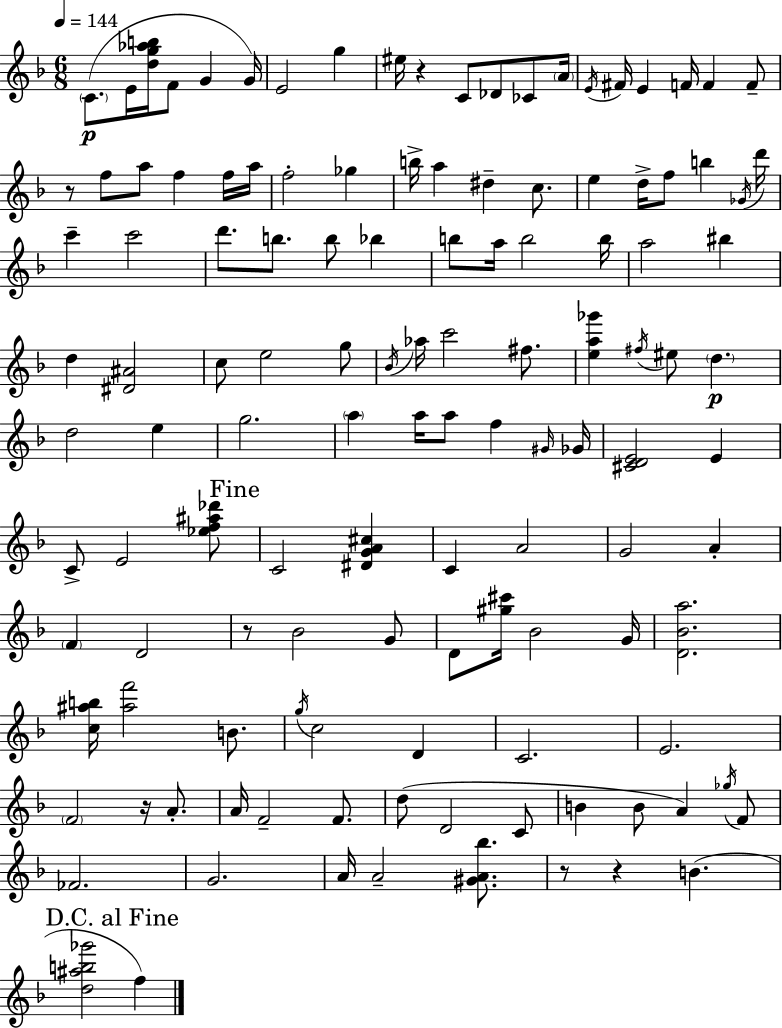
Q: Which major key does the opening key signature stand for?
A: F major